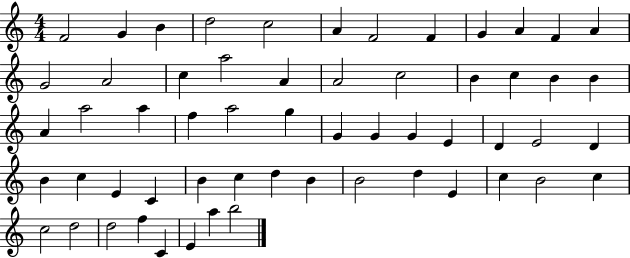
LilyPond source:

{
  \clef treble
  \numericTimeSignature
  \time 4/4
  \key c \major
  f'2 g'4 b'4 | d''2 c''2 | a'4 f'2 f'4 | g'4 a'4 f'4 a'4 | \break g'2 a'2 | c''4 a''2 a'4 | a'2 c''2 | b'4 c''4 b'4 b'4 | \break a'4 a''2 a''4 | f''4 a''2 g''4 | g'4 g'4 g'4 e'4 | d'4 e'2 d'4 | \break b'4 c''4 e'4 c'4 | b'4 c''4 d''4 b'4 | b'2 d''4 e'4 | c''4 b'2 c''4 | \break c''2 d''2 | d''2 f''4 c'4 | e'4 a''4 b''2 | \bar "|."
}